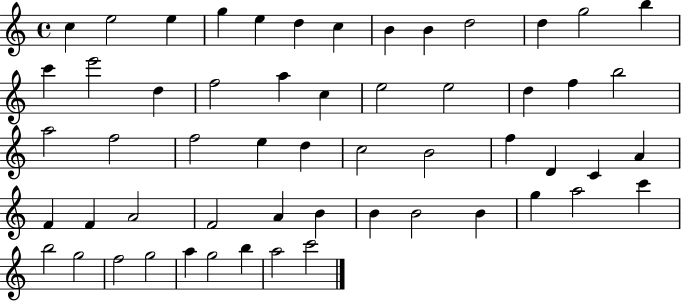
X:1
T:
M:C
L:1/8
K:C
c2 e4 e2 | g2 e2 d2 c2 | B2 B2 d4 | d2 g4 b2 |
c'2 e'4 d2 | f4 a2 c2 | e4 e4 | d2 f2 b4 |
a4 f4 | f4 e2 d2 | c4 B4 | f2 D2 C2 A2 |
F2 F2 A4 | F4 A2 B2 | B2 B4 B2 | g2 a4 c'2 |
b4 g4 | f4 g4 | a2 g4 b2 | a4 c'4 |]